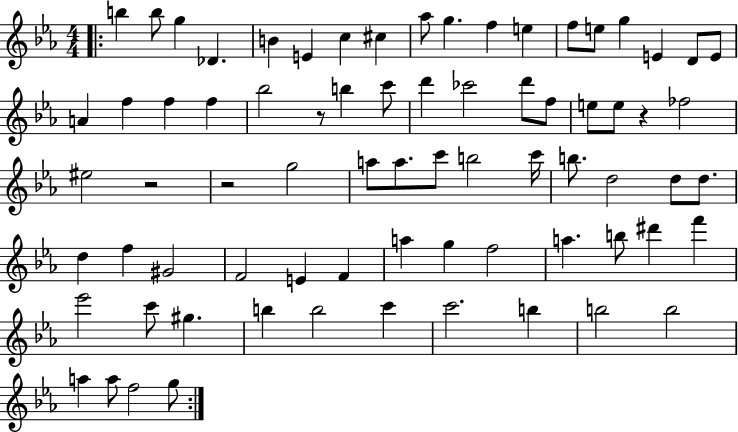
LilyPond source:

{
  \clef treble
  \numericTimeSignature
  \time 4/4
  \key ees \major
  \repeat volta 2 { \bar ".|:" b''4 b''8 g''4 des'4. | b'4 e'4 c''4 cis''4 | aes''8 g''4. f''4 e''4 | f''8 e''8 g''4 e'4 d'8 e'8 | \break a'4 f''4 f''4 f''4 | bes''2 r8 b''4 c'''8 | d'''4 ces'''2 d'''8 f''8 | e''8 e''8 r4 fes''2 | \break eis''2 r2 | r2 g''2 | a''8 a''8. c'''8 b''2 c'''16 | b''8. d''2 d''8 d''8. | \break d''4 f''4 gis'2 | f'2 e'4 f'4 | a''4 g''4 f''2 | a''4. b''8 dis'''4 f'''4 | \break ees'''2 c'''8 gis''4. | b''4 b''2 c'''4 | c'''2. b''4 | b''2 b''2 | \break a''4 a''8 f''2 g''8 | }
}